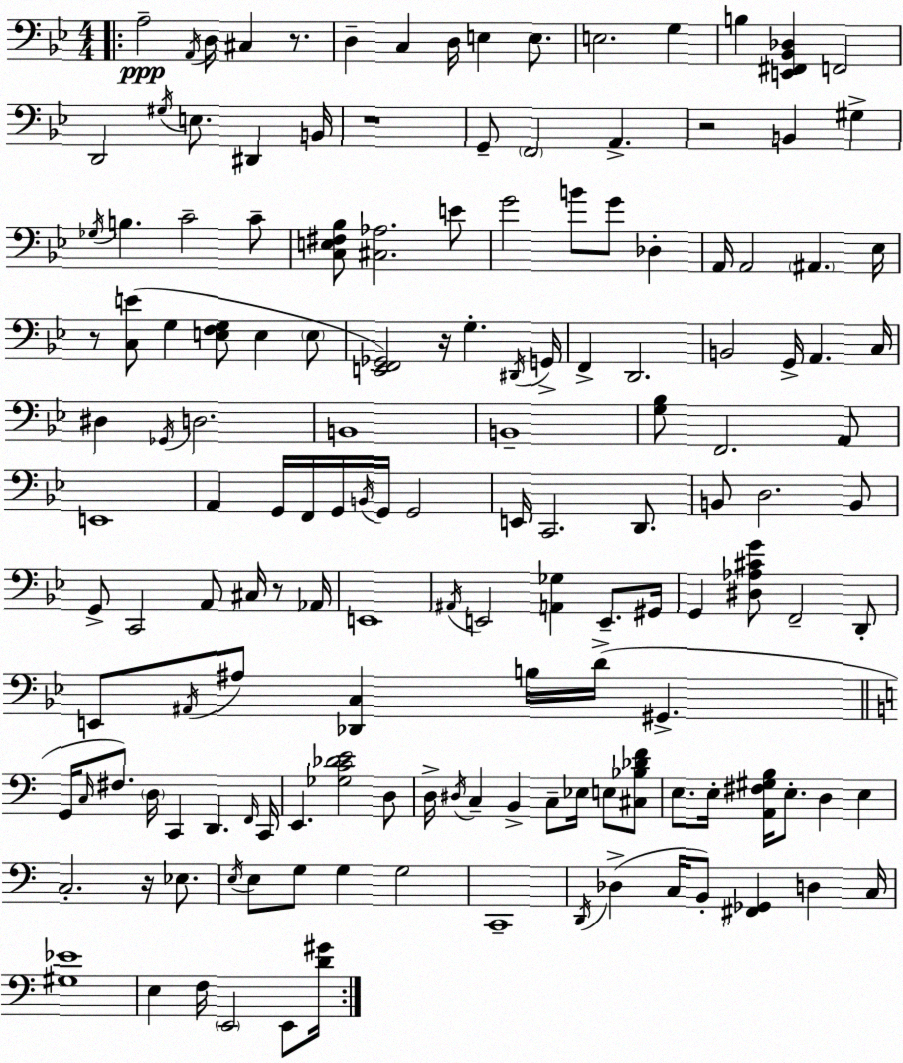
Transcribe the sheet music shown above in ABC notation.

X:1
T:
M:4/4
L:1/8
K:Bb clef=bass
|: !ppp!!tenuto!A,4 {/A,,/2} D,/2 ^C,2 z3/2 | !tenuto!D,2 C,2 D,/2 =E,2 =E,3/2 | =E,6 G,2 | =B,2 [=E,,^F,,_B,,_D,]2 =F,,4 |
D,,4 {/^G,/2} =E,3/2 ^D,,2 =B,,/2 | z8 | !tenuto!G,, F,,4 !accent!A,,3 | z4 =B,,2 !accent!^G,2 |
{/_G,/2} =B,3 !tenuto!C4 !tenuto!C | [C,=E,^F,B,] [^C,_A,]6 =E | G4 =B G ._D,2 | A,,/2 A,,4 ^A,,3 E,/2 |
z ([C,=E] G,2 [=E,F,G,] =E,2 =E, | [=E,,F,,_G,,]4) z/2 .=G,3 {/^D,,/2} !accent!=G,,/2 | !accent!F,,2 D,,6 | =B,,4 !accent!G,,/2 A,,3 C,/2 |
^D,2 {/_G,,/2} =D,6 | =B,,8 | !tenuto!=B,,8 | [G,B,] F,,6 A,, |
=E,,8 | A,,2 G,,/2 F,,/2 G,,/2 {/=B,,/2} G,,/2 G,,4 | =E,,/2 C,,6 D,,3/2 | =B,, D,6 =B,, |
!accent!G,, C,,4 A,, ^C,/2 z _A,,/2 | =E,,8 | {/^A,,/2} =E,,4 [=A,,_G,]2 !tenuto!=E,,3/2 ^G,,/2 | G,,2 [^D,_A,^CG] !tenuto!F,,4 .=D,, |
=E,, {/^A,,/2} ^A, [_D,,C,]2 =B,/2 (!accent!=D/2 !accent!^G,,3 ||
K:C clef=bass
G,,/2 {C,/2} ^F,3/2) D,/2 C,,2 D,,3 {=F,,/2} C,,/2 | E,,3 [_G,C_DE]4 =D, | !accent!D,/2 {/^D,/2} !tenuto!C,2 !accent!B,,2 !tenuto!C, _E,/2 =E, [^C,_B,_DF] | E,3/2 .E,/2 [A,,^F,^G,B,]/2 .E,3/2 D,2 E,2 |
.C,6 z/2 _E,3/2 | {/E,/2} E, G, G,2 G,4 | !tenuto!C,,8 | {/D,,/2} (!accent!_D,2 C,/2 .B,,) [^F,,_G,,]2 =D,2 C,/2 |
[^G,_E]8 | E,2 F,/2 E,,4 E,, [D^G]/2 :|